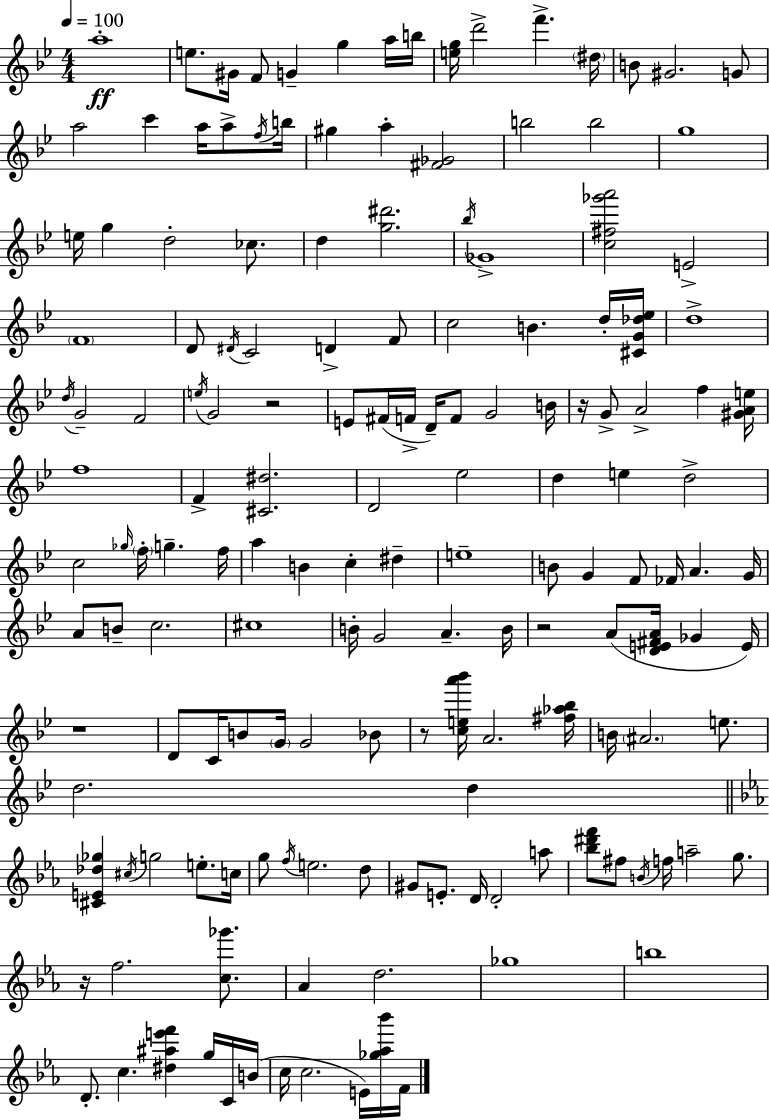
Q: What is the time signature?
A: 4/4